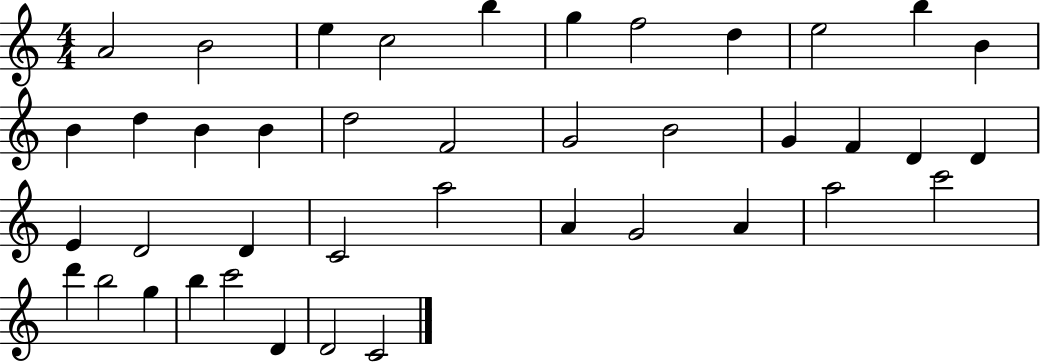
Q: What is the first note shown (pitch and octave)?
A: A4